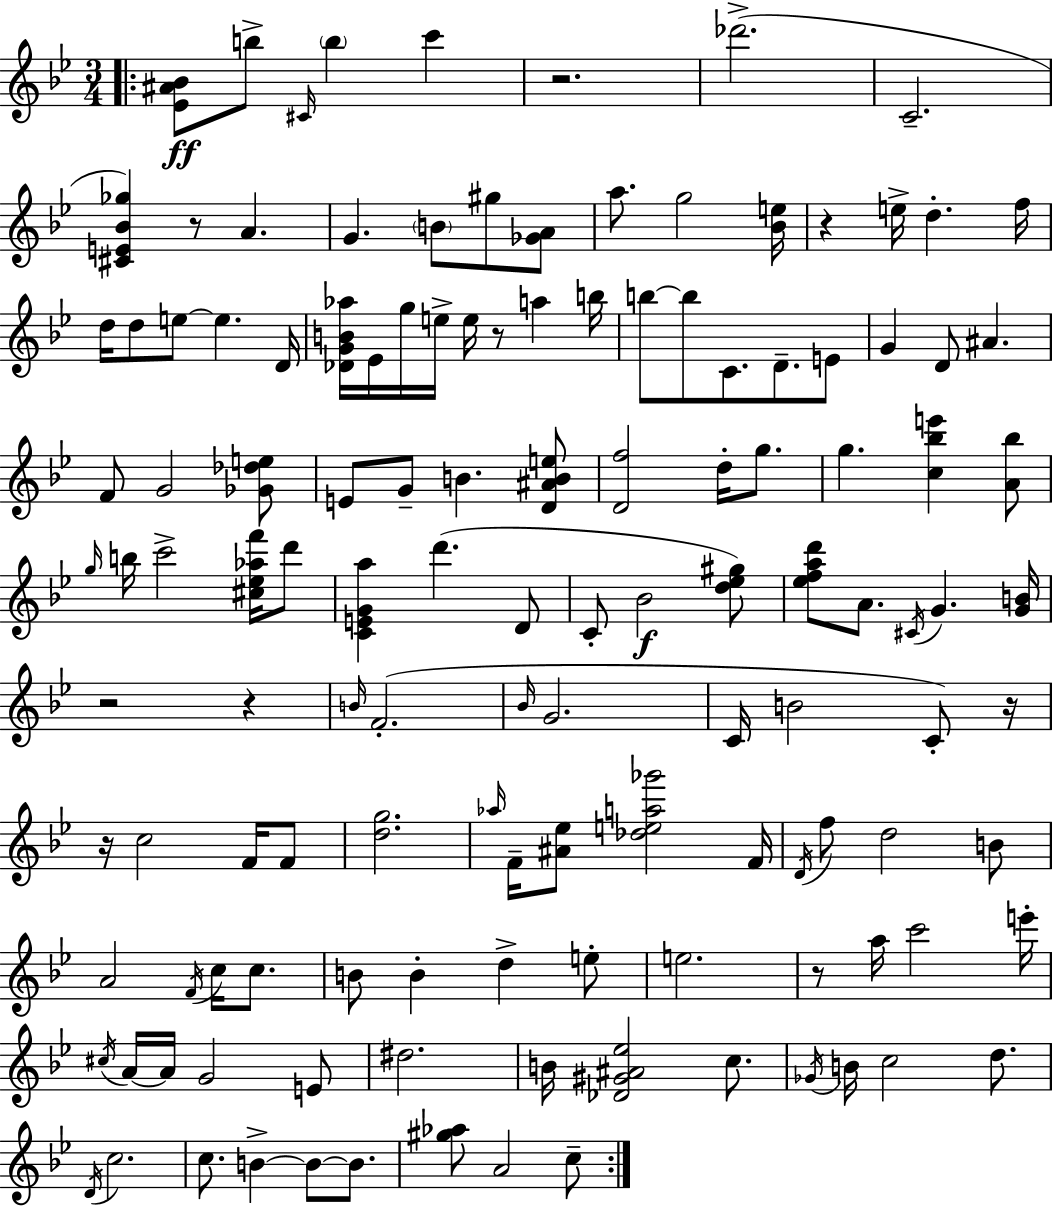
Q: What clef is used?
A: treble